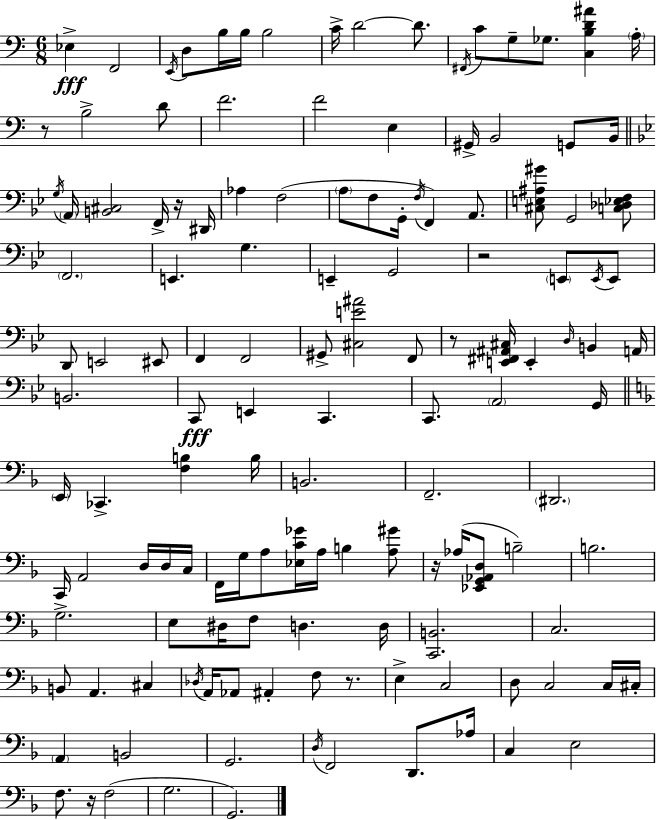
{
  \clef bass
  \numericTimeSignature
  \time 6/8
  \key a \minor
  ees4->\fff f,2 | \acciaccatura { e,16 } d8 b16 b16 b2 | c'16-> d'2~ d'8. | \acciaccatura { fis,16 } c'8 g8-- ges8. <c b d' ais'>4 \parenthesize a16-. | \break r8 b2-> d'8 | f'2. | f'2 e4 | gis,16-> b,2 g,8 b,16 | \break \bar "||" \break \key bes \major \acciaccatura { g16 } \parenthesize a,16 <b, cis>2 f,16-> r16 dis,16 | aes4 f2( | \parenthesize a8 f8 g,16-. \acciaccatura { f16 }) f,4 a,8. | <cis e ais gis'>8 g,2 <c des ees f>8 | \break \parenthesize f,2. | e,4. g4. | e,4-- g,2 | r2 \parenthesize e,8 \acciaccatura { e,16 } e,8 | \break d,8 e,2 eis,8 | f,4 f,2 | gis,8-> <cis e' ais'>2 f,8 | r8 <e, fis, ais, cis>16 e,4-. \grace { d16 } b,4 a,16 | \break b,2. | c,8\fff e,4 c,4. | c,8. \parenthesize a,2 g,16 | \bar "||" \break \key d \minor \parenthesize e,16 ces,4.-> <f b>4 b16 | b,2. | f,2.-- | \parenthesize dis,2. | \break c,16 a,2 d16 d16 c16 | f,16 g16 a8 <ees c' ges'>16 a16 b4 <a gis'>8 | r16 aes16( <ees, g, aes, d>8 b2--) | b2. | \break g2.-> | e8 dis16 f8 d4. d16 | <c, b,>2. | c2. | \break b,8 a,4. cis4 | \acciaccatura { des16 } a,16 aes,8 ais,4-. f8 r8. | e4-> c2 | d8 c2 c16 cis16-. | \break \parenthesize a,4 b,2 | g,2. | \acciaccatura { d16 } f,2 d,8. aes16 | c4 e2 | \break f8. r16 f2( | g2. | g,2.) | \bar "|."
}